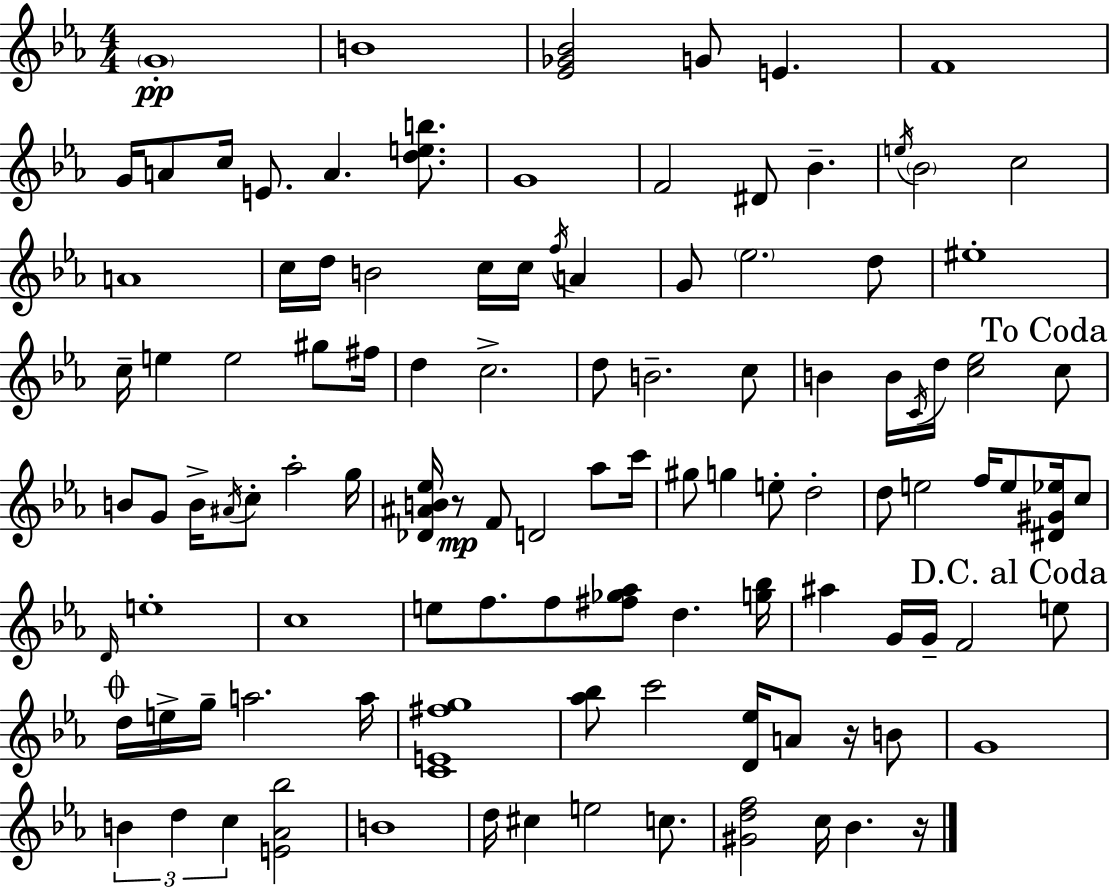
{
  \clef treble
  \numericTimeSignature
  \time 4/4
  \key ees \major
  \parenthesize g'1-.\pp | b'1 | <ees' ges' bes'>2 g'8 e'4. | f'1 | \break g'16 a'8 c''16 e'8. a'4. <d'' e'' b''>8. | g'1 | f'2 dis'8 bes'4.-- | \acciaccatura { e''16 } \parenthesize bes'2 c''2 | \break a'1 | c''16 d''16 b'2 c''16 c''16 \acciaccatura { f''16 } a'4 | g'8 \parenthesize ees''2. d''8 | eis''1-. | \break c''16-- e''4 e''2 gis''8 fis''16 | d''4 c''2.-> | d''8 b'2.-- c''8 | b'4 b'16 \acciaccatura { c'16 } d''16 <c'' ees''>2 c''8 | \break \once \override Score.RehearsalMark.break-visibility = #begin-of-line-invisible \once \override Score.RehearsalMark.self-alignment-X = #RIGHT \mark "To Coda" b'8 g'8 b'16-> \acciaccatura { ais'16 } c''8-. aes''2-. g''16 | <des' ais' b' ees''>16 r8\mp f'8 d'2 aes''8 c'''16 | gis''8 g''4 e''8-. d''2-. | d''8 e''2 f''16 e''8 <dis' gis' ees''>16 c''8 | \break \grace { d'16 } e''1-. | c''1 | e''8 f''8. f''8 <fis'' ges'' aes''>8 d''4. <g'' bes''>16 | ais''4 g'16 g'16-- f'2 e''8 | \break \once \override Score.RehearsalMark.break-visibility = #begin-of-line-invisible \once \override Score.RehearsalMark.self-alignment-X = #RIGHT \mark "D.C. al Coda" <>^\markup { \musicglyph "scripts.coda" } d''16 e''16-> g''16-- a''2. a''16 | <c' e' fis'' g''>1 | <aes'' bes''>8 c'''2 <d' ees''>16 a'8 r16 b'8 | g'1 | \break \tuplet 3/2 { b'4 d''4 c''4 } <e' aes' bes''>2 | b'1 | d''16 cis''4 e''2 c''8. | <gis' d'' f''>2 c''16 bes'4. r16 | \break \bar "|."
}